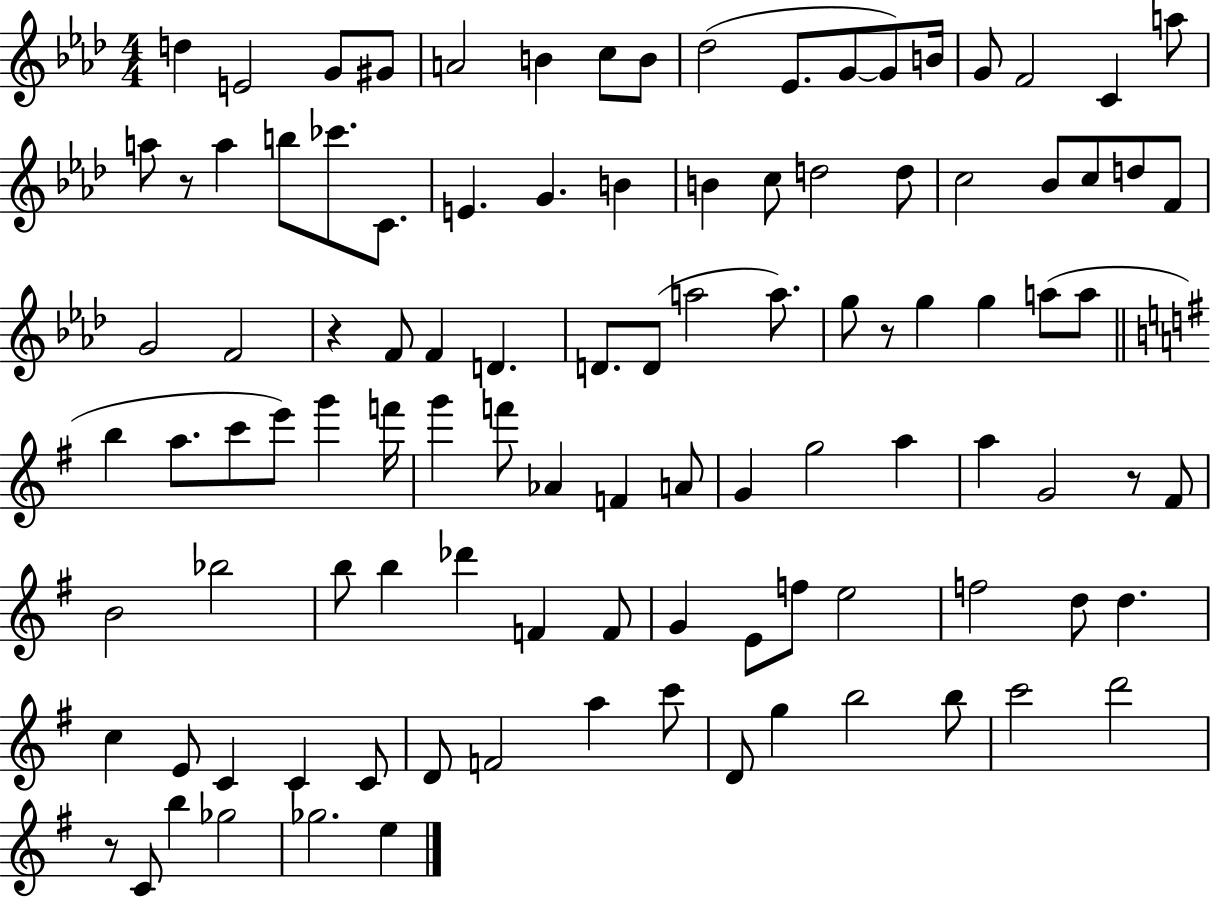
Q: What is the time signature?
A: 4/4